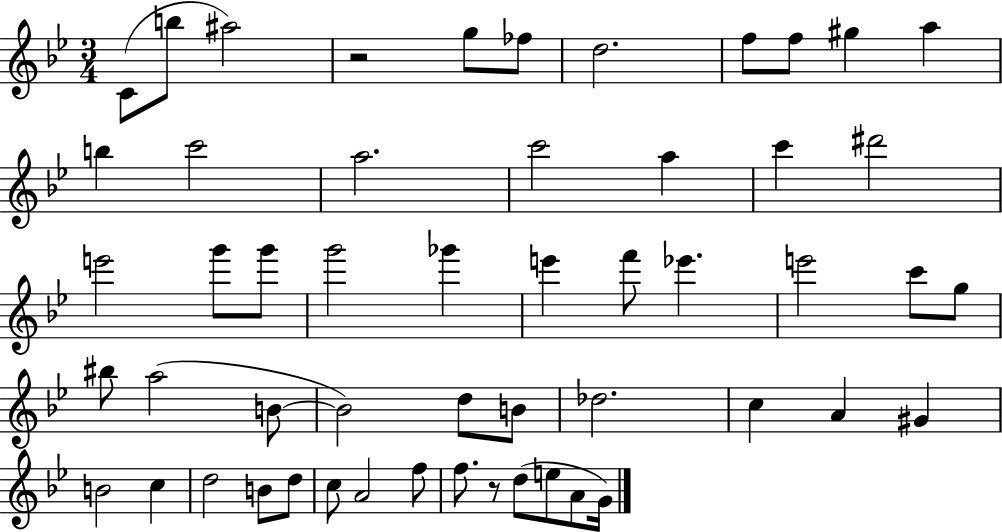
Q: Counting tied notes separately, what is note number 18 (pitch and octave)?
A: E6